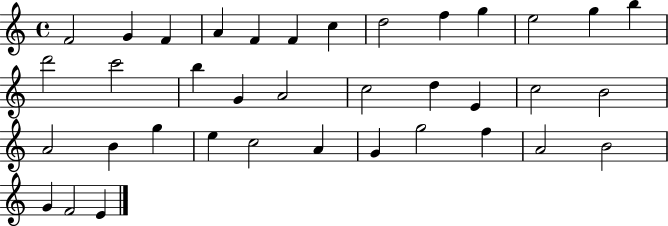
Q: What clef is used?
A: treble